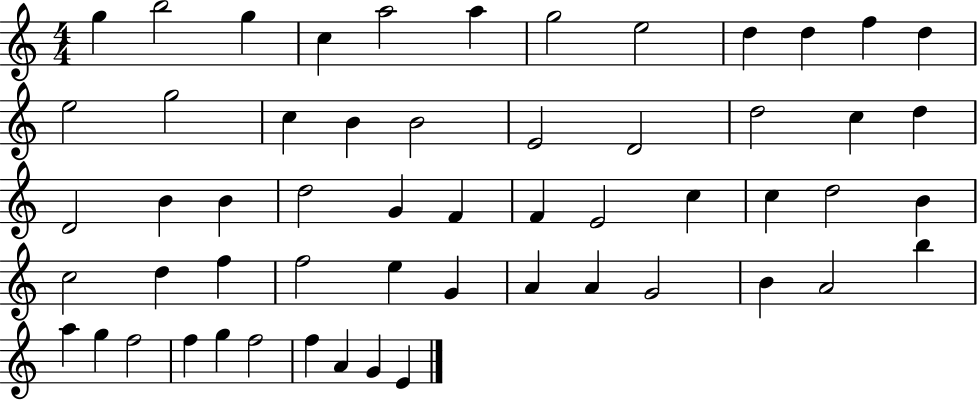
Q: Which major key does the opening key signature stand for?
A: C major